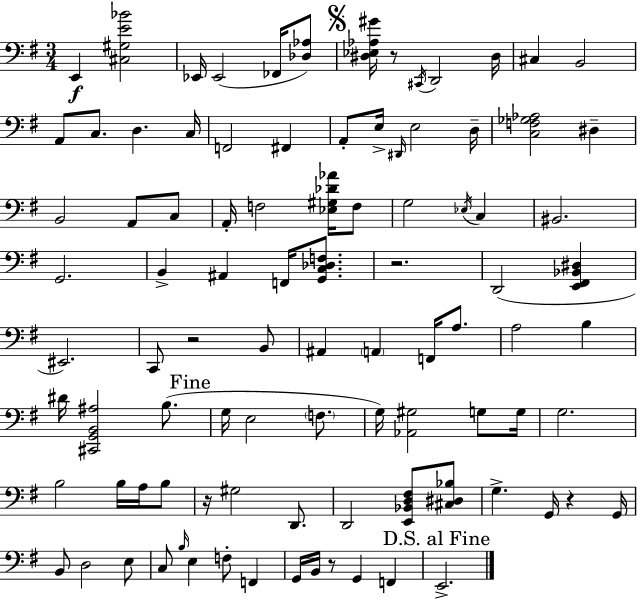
E2/q [C#3,G#3,E4,Bb4]/h Eb2/s Eb2/h Fb2/s [Db3,Ab3]/e [D#3,Eb3,Ab3,G#4]/s R/e {C#2/s} D2/h D#3/s C#3/q B2/h A2/e C3/e. D3/q. C3/s F2/h F#2/q A2/e E3/s {D#2/s} E3/h D3/s [C3,F3,Gb3,Ab3]/h D#3/q B2/h A2/e C3/e A2/s F3/h [Eb3,G#3,Db4,Ab4]/s F3/e G3/h {Eb3/s} C3/q B#2/h. G2/h. B2/q A#2/q F2/s [G2,C3,Db3,F3]/e. R/h. D2/h [E2,F#2,Bb2,D#3]/q E#2/h. C2/e R/h B2/e A#2/q A2/q F2/s A3/e. A3/h B3/q D#4/s [C#2,G2,B2,A#3]/h B3/e. G3/s E3/h F3/e. G3/s [Ab2,G#3]/h G3/e G3/s G3/h. B3/h B3/s A3/s B3/e R/s G#3/h D2/e. D2/h [E2,Bb2,D3,F#3]/e [C#3,D#3,Bb3]/e G3/q. G2/s R/q G2/s B2/e D3/h E3/e C3/e {B3/s} E3/q F3/e F2/q G2/s B2/s R/e G2/q F2/q E2/h.